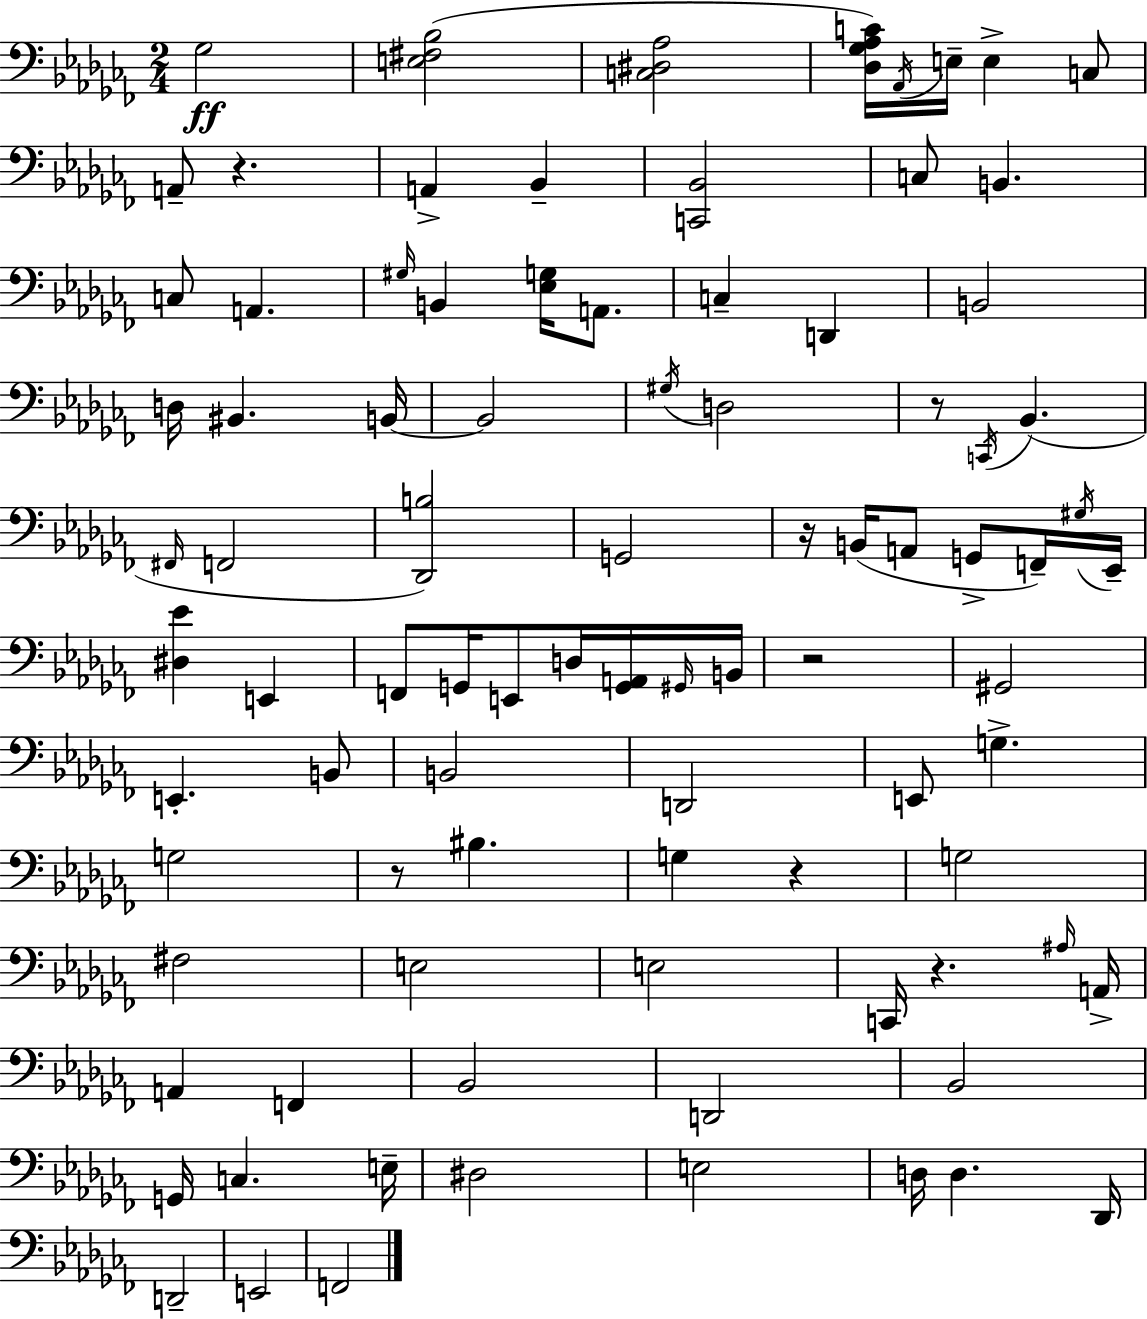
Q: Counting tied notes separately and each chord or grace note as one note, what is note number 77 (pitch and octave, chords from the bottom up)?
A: E3